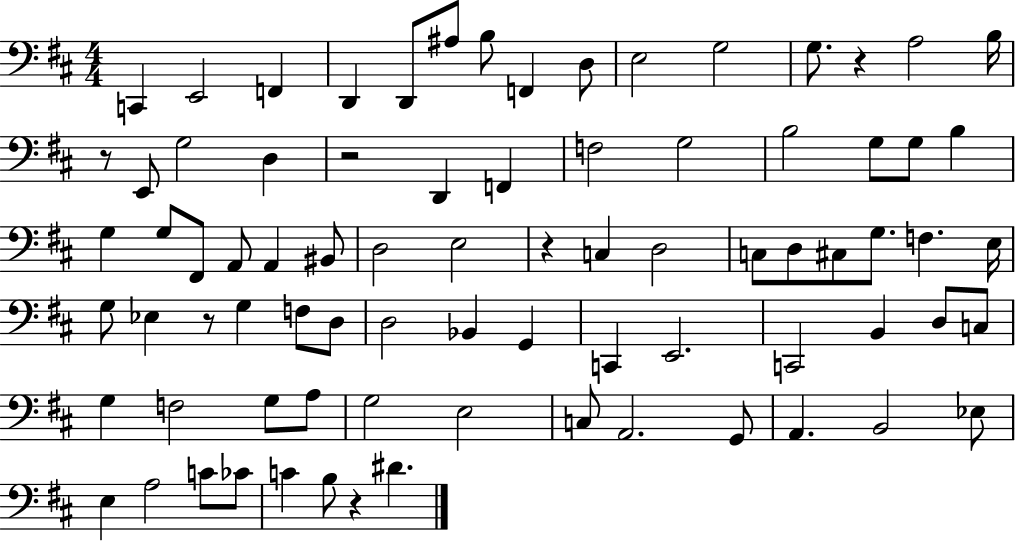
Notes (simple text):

C2/q E2/h F2/q D2/q D2/e A#3/e B3/e F2/q D3/e E3/h G3/h G3/e. R/q A3/h B3/s R/e E2/e G3/h D3/q R/h D2/q F2/q F3/h G3/h B3/h G3/e G3/e B3/q G3/q G3/e F#2/e A2/e A2/q B#2/e D3/h E3/h R/q C3/q D3/h C3/e D3/e C#3/e G3/e. F3/q. E3/s G3/e Eb3/q R/e G3/q F3/e D3/e D3/h Bb2/q G2/q C2/q E2/h. C2/h B2/q D3/e C3/e G3/q F3/h G3/e A3/e G3/h E3/h C3/e A2/h. G2/e A2/q. B2/h Eb3/e E3/q A3/h C4/e Cb4/e C4/q B3/e R/q D#4/q.